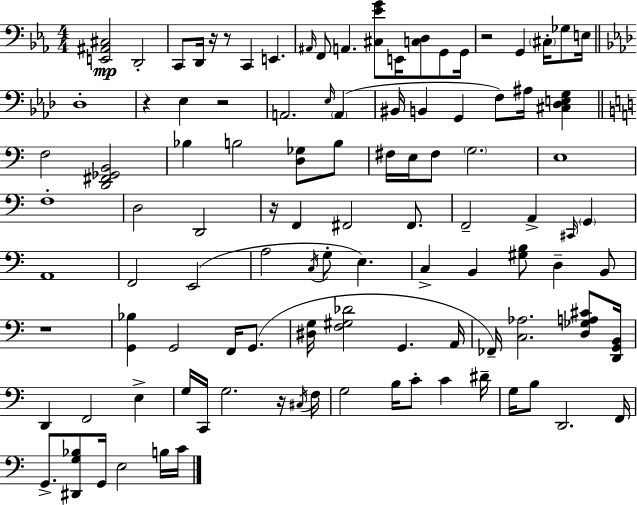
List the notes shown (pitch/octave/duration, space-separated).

[E2,A#2,C#3]/h D2/h C2/e D2/s R/s R/e C2/q E2/q. {A#2/s} F2/e A2/q. [C#3,Eb4,G4]/e E2/s [C3,D3]/e G2/e G2/s R/h G2/q C#3/s Gb3/e E3/s Db3/w R/q Eb3/q R/h A2/h. {Eb3/s} A2/q B#2/s B2/q G2/q F3/e A#3/s [C#3,Db3,E3,G3]/q F3/h [D2,F#2,Gb2,B2]/h Bb3/q B3/h [D3,Gb3]/e B3/e F#3/s E3/s F#3/e G3/h. E3/w F3/w D3/h D2/h R/s F2/q F#2/h F#2/e. F2/h A2/q {C#2/s} G2/q A2/w F2/h E2/h A3/h {C3/s} G3/e E3/q. C3/q B2/q [G#3,B3]/e D3/q B2/e R/w [G2,Bb3]/q G2/h F2/s G2/e. [D#3,G3]/s [F3,G#3,Db4]/h G2/q. A2/s Fb2/s [C3,Ab3]/h. [D3,Gb3,A3,C#4]/e [D2,G2,B2]/s D2/q F2/h E3/q G3/s C2/s G3/h. R/s {C#3/s} F3/s G3/h B3/s C4/e C4/q D#4/s G3/s B3/e D2/h. F2/s G2/e. [D#2,G3,Bb3]/e G2/s E3/h B3/s C4/s